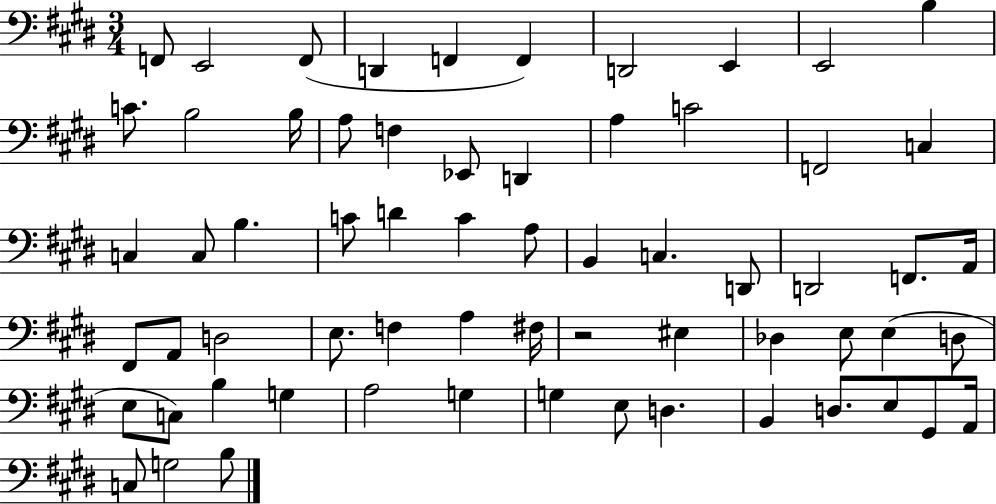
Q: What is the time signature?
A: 3/4